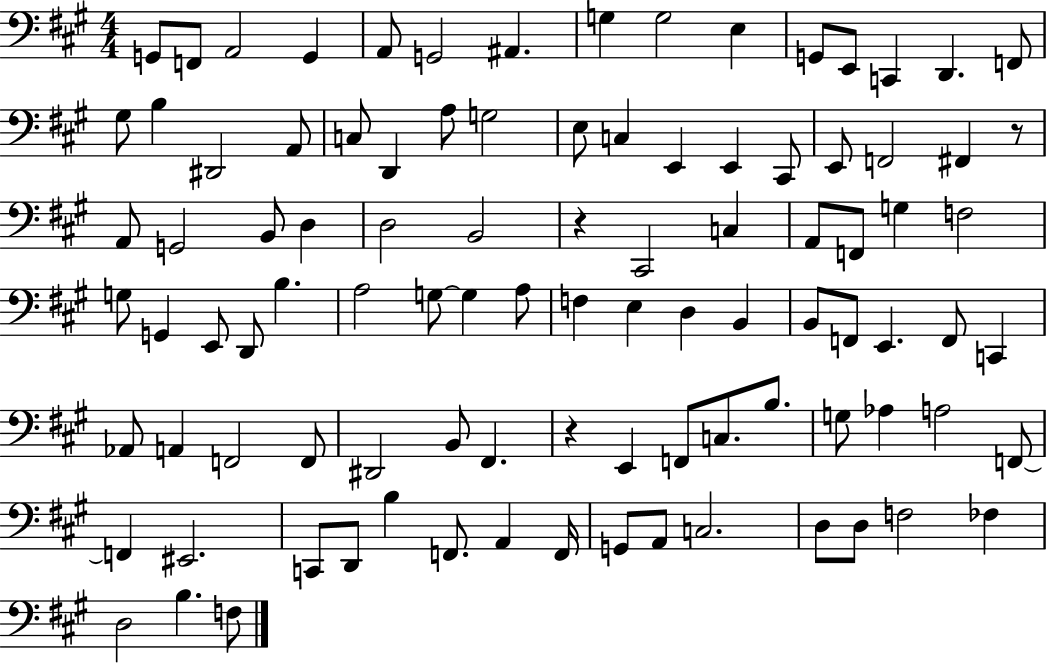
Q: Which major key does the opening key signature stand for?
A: A major